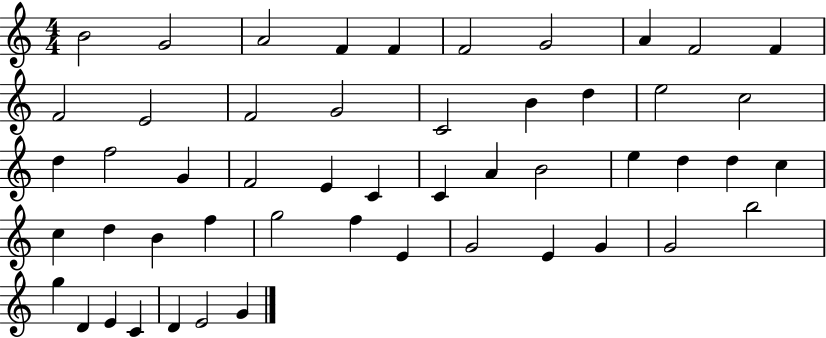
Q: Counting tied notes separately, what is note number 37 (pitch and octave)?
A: G5